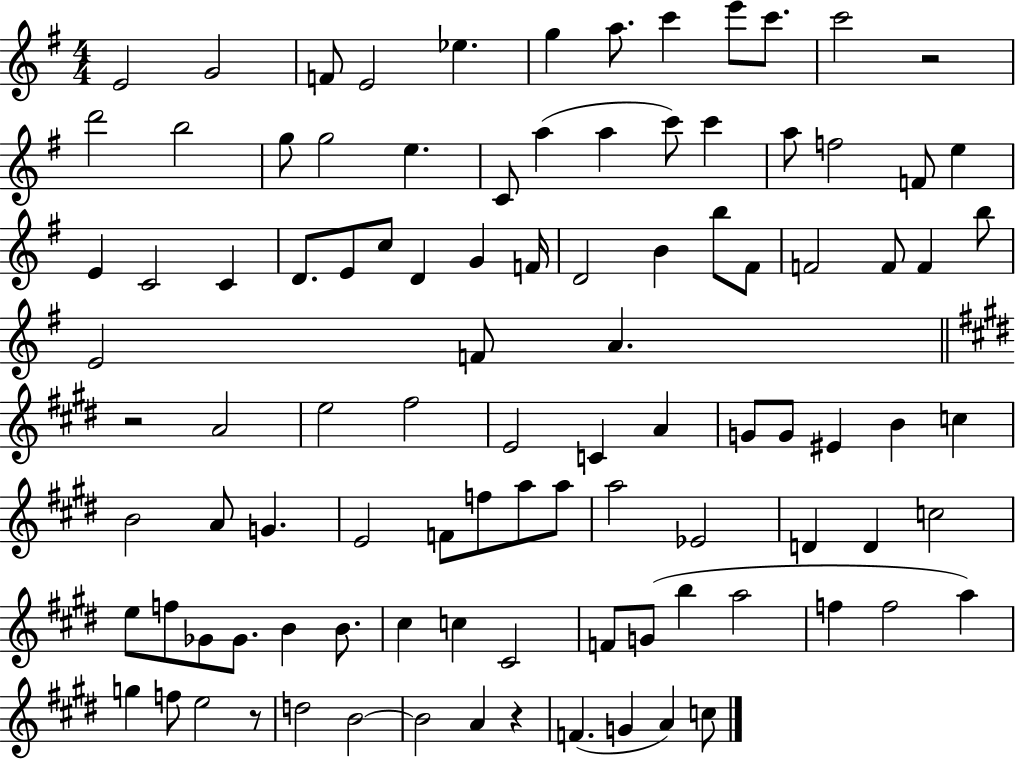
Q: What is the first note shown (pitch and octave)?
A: E4